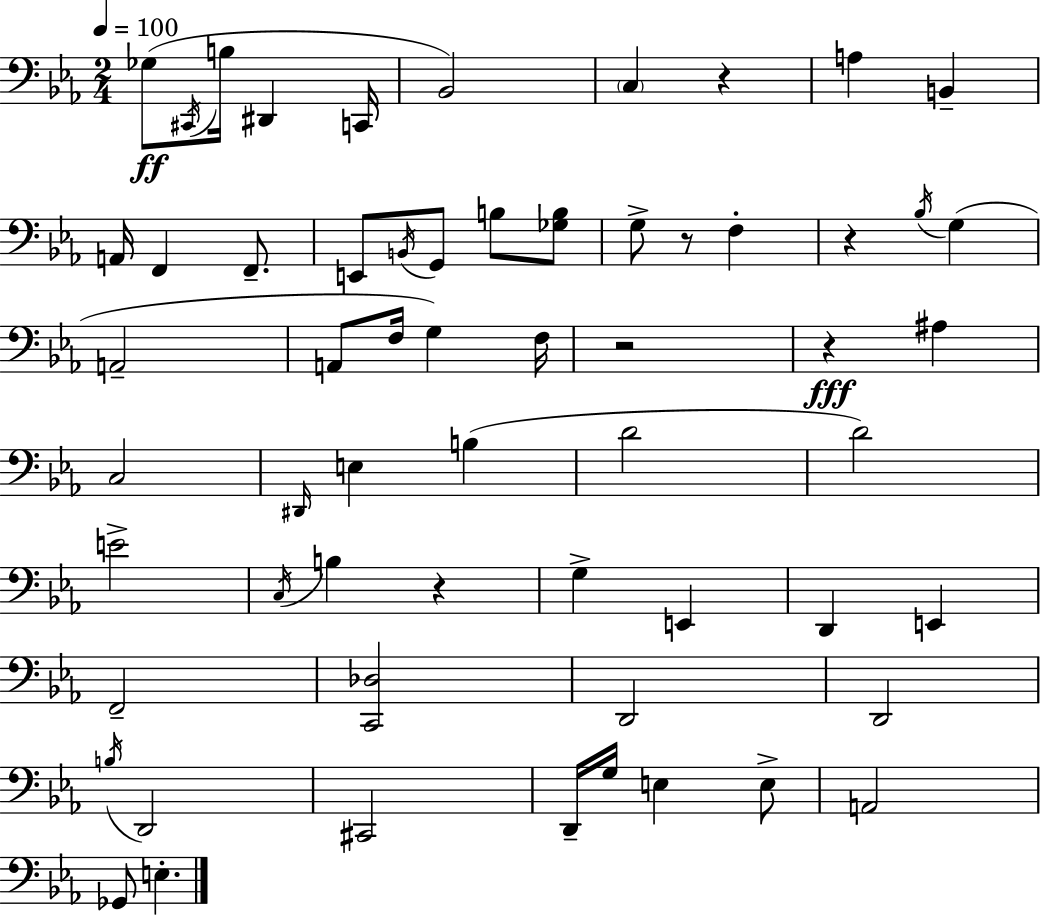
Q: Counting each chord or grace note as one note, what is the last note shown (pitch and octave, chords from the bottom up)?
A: E3